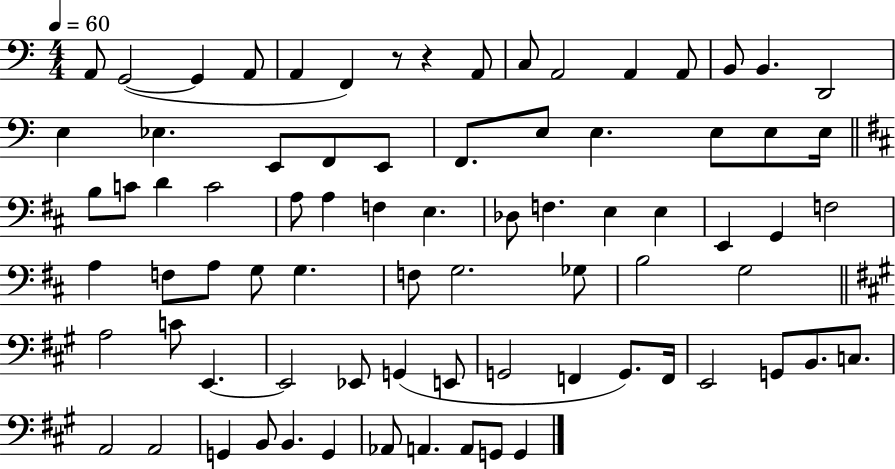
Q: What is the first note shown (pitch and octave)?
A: A2